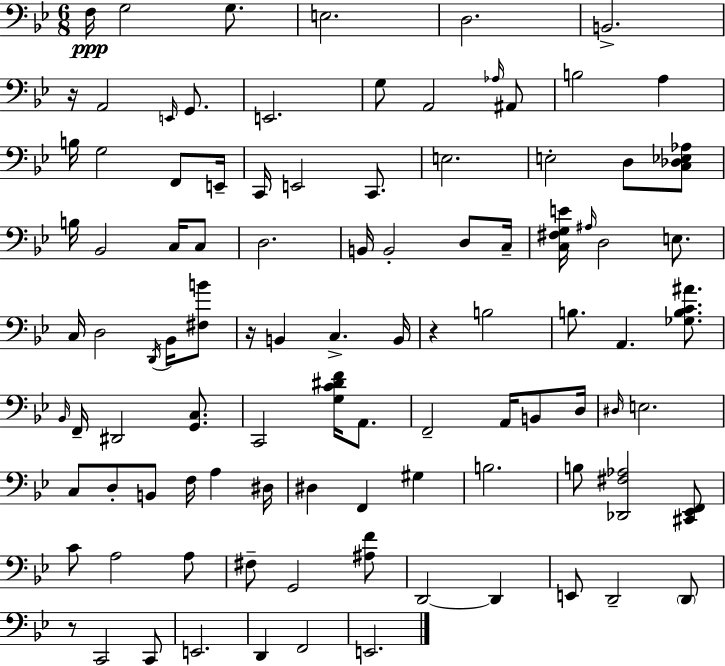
{
  \clef bass
  \numericTimeSignature
  \time 6/8
  \key bes \major
  f16\ppp g2 g8. | e2. | d2. | b,2.-> | \break r16 a,2 \grace { e,16 } g,8. | e,2. | g8 a,2 \grace { aes16 } ais,8 | b2 a4 | \break b16 g2 f,8 e,16-- | c,16 e,2 c,8. | e2. | e2-. d8 <c des ees aes>8 | \break b16 bes,2 c16 c8 | d2. | b,16 b,2-. d8 c16-- | <c fis g e'>16 \grace { ais16 } d2 e8. | \break c16 d2 \acciaccatura { d,16 } bes,16 <fis b'>8 | r16 b,4 c4.-> b,16 | r4 b2 | b8. a,4. <ges b c' ais'>8. | \break \grace { bes,16 } f,16-- dis,2 <g, c>8. | c,2 <g c' dis' f'>16 a,8. | f,2-- a,16 b,8 d16 | \grace { dis16 } e2. | \break c8 d8-. b,8 f16 a4 dis16 | dis4 f,4 gis4 | b2. | b8 <des, fis aes>2 <cis, ees, f,>8 | \break c'8 a2 a8 | fis8-- g,2 <ais f'>8 | d,2~ d,4 | e,8 d,2-- \parenthesize d,8 | \break r8 c,2 c,8 | e,2. | d,4 f,2 | e,2. | \break \bar "|."
}